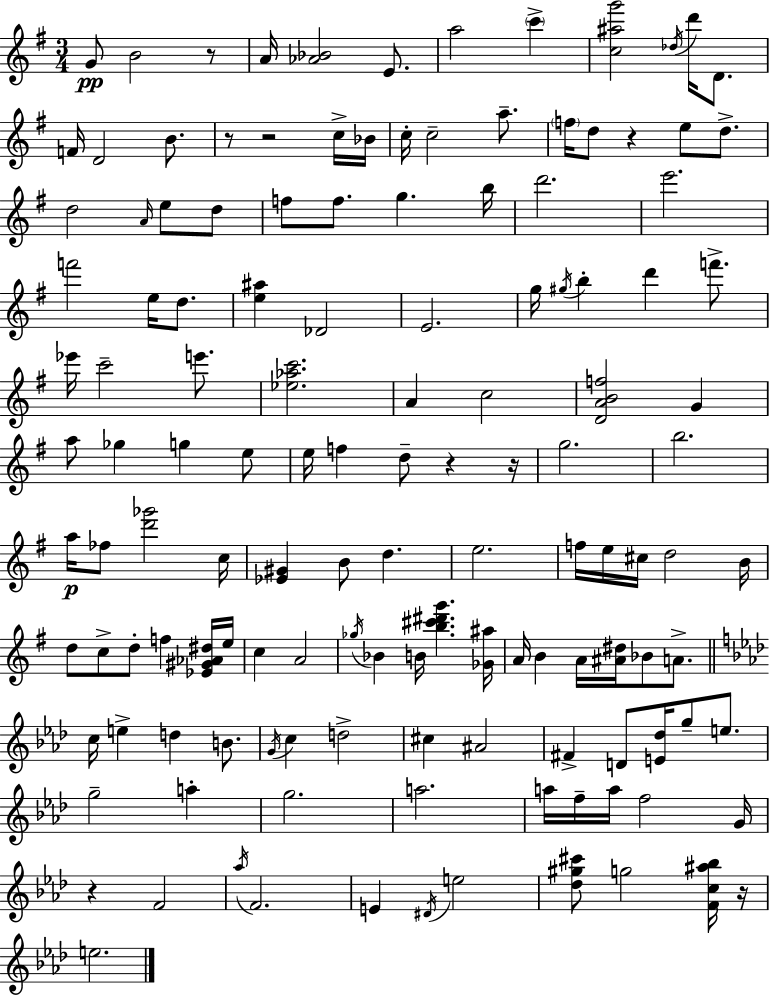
G4/e B4/h R/e A4/s [Ab4,Bb4]/h E4/e. A5/h C6/q [C5,A#5,G6]/h {Db5/s} D6/s D4/e. F4/s D4/h B4/e. R/e R/h C5/s Bb4/s C5/s C5/h A5/e. F5/s D5/e R/q E5/e D5/e. D5/h {A4/s} E5/e D5/e F5/e F5/e. G5/q. B5/s D6/h. E6/h. F6/h E5/s D5/e. [E5,A#5]/q Db4/h E4/h. G5/s {G#5/s} B5/q D6/q F6/e. Eb6/s C6/h E6/e. [Eb5,Ab5,C6]/h. A4/q C5/h [D4,A4,B4,F5]/h G4/q A5/e Gb5/q G5/q E5/e E5/s F5/q D5/e R/q R/s G5/h. B5/h. A5/s Fb5/e [D6,Gb6]/h C5/s [Eb4,G#4]/q B4/e D5/q. E5/h. F5/s E5/s C#5/s D5/h B4/s D5/e C5/e D5/e F5/q [Eb4,G#4,Ab4,D#5]/s E5/s C5/q A4/h {Gb5/s} Bb4/q B4/s [B5,C#6,D#6,G6]/q. [Gb4,A#5]/s A4/s B4/q A4/s [A#4,D#5]/s Bb4/e A4/e. C5/s E5/q D5/q B4/e. {G4/s} C5/q D5/h C#5/q A#4/h F#4/q D4/e [E4,Db5]/s G5/e E5/e. G5/h A5/q G5/h. A5/h. A5/s F5/s A5/s F5/h G4/s R/q F4/h {Ab5/s} F4/h. E4/q {D#4/s} E5/h [Db5,G#5,C#6]/e G5/h [F4,C5,A#5,Bb5]/s R/s E5/h.